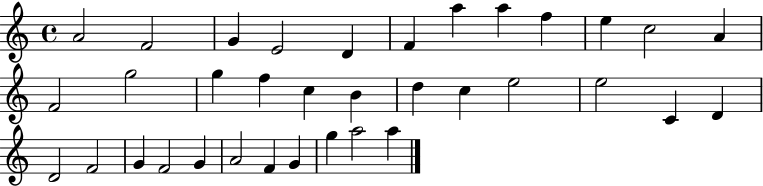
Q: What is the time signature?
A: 4/4